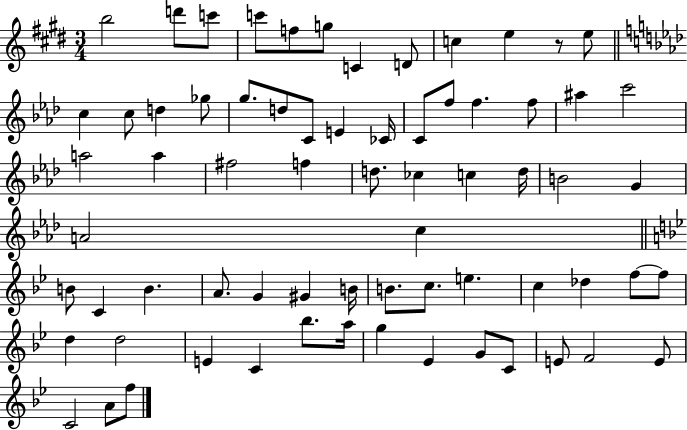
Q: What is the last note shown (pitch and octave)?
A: F5